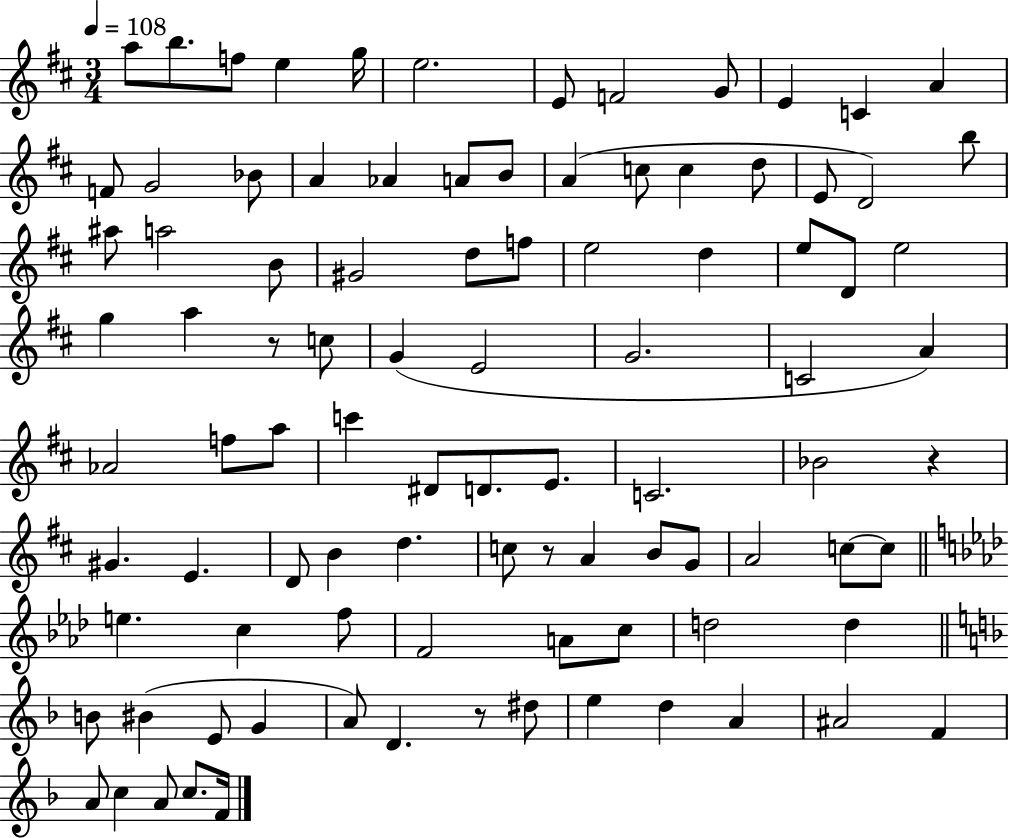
X:1
T:
M:3/4
L:1/8
Q:1/4=108
K:D
a b3/2 =f e2 g/2 | e6 | E =F4 G | E2 =C2 A2 |
=F G4 _B | A2 _A2 =A B | (A2 =c =c2 d | E D4) b |
^a =a4 B | ^G4 d =f | e4 d2 | e D e4 |
g2 a2 z =c | (G2 E4 | G6 | =C4 A2) |
_A4 =f =a | =c'2 ^D =D3/2 E3/2 | =C6 | _B4 z2 |
^G3 E3 | D B2 d3 | =c z A2 B G | A4 =c- =c ||
K:Ab
=e3 c2 f | F4 =A c | =d4 =d2 ||
K:F
=B (^B2 E G2 | A) D3 z ^d | e2 d2 A2 | ^A4 F2 |
A c2 A c3/2 F/2 |]